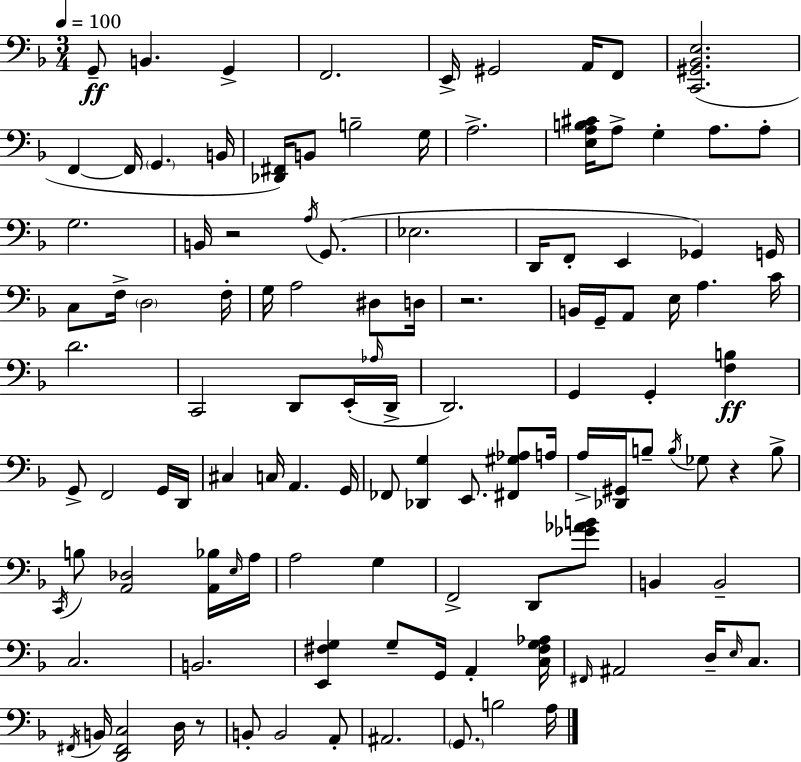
G2/e B2/q. G2/q F2/h. E2/s G#2/h A2/s F2/e [C2,G#2,Bb2,E3]/h. F2/q F2/s G2/q. B2/s [Db2,F#2]/s B2/e B3/h G3/s A3/h. [E3,A3,B3,C#4]/s A3/e G3/q A3/e. A3/e G3/h. B2/s R/h {A3/s} G2/e. Eb3/h. D2/s F2/e E2/q Gb2/q G2/s C3/e F3/s D3/h F3/s G3/s A3/h D#3/e D3/s R/h. B2/s G2/s A2/e E3/s A3/q. C4/s D4/h. C2/h D2/e E2/s {Ab3/s} D2/s D2/h. G2/q G2/q [F3,B3]/q G2/e F2/h G2/s D2/s C#3/q C3/s A2/q. G2/s Fb2/e [Db2,G3]/q E2/e. [F#2,G#3,Ab3]/e A3/s A3/s [Db2,G#2]/s B3/e {B3/s} Gb3/e R/q B3/e {C2/s} B3/e [A2,Db3]/h [A2,Bb3]/s {E3/s} A3/s A3/h G3/q F2/h D2/e [Gb4,Ab4,B4]/e B2/q B2/h C3/h. B2/h. [E2,F#3,G3]/q G3/e G2/s A2/q [C3,F#3,G3,Ab3]/s {F#2/s} A#2/h D3/s {E3/s} C3/e. {F#2/s} B2/s [D2,F#2,C3]/h D3/s R/e B2/e B2/h A2/e A#2/h. G2/e. B3/h A3/s